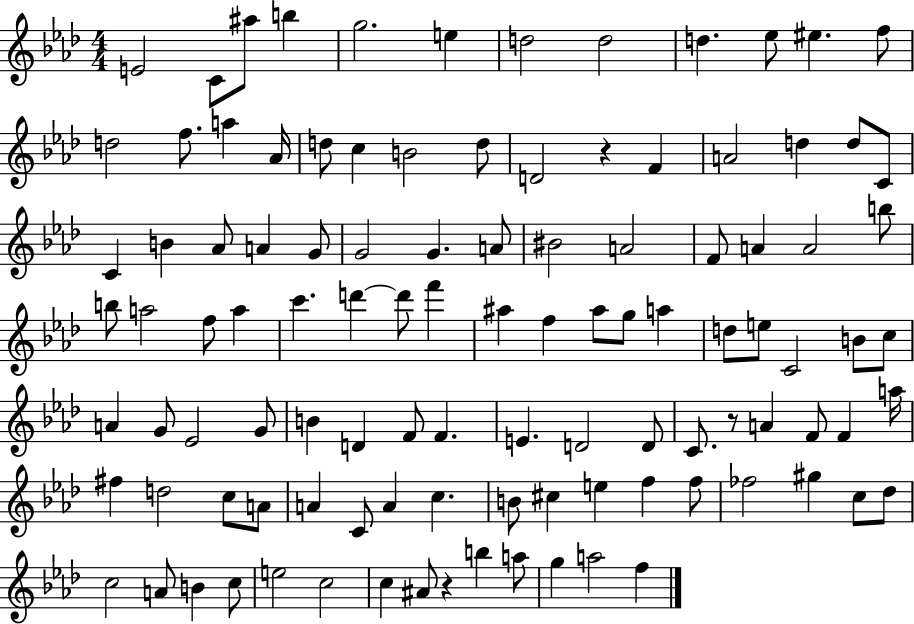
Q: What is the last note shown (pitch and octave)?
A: F5